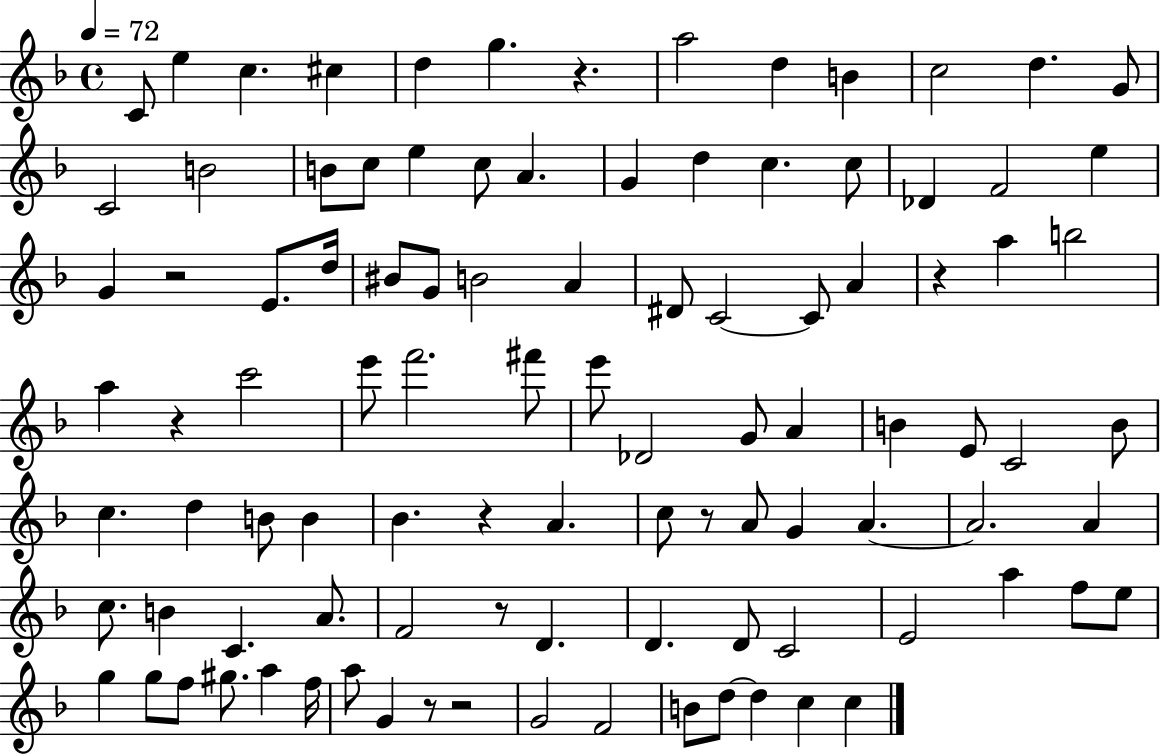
X:1
T:
M:C
L:1/8
Q:1/4=72
K:F
C e2 c3 ^c2 | d2 g3 z3 | a4 d2 =B2 | c4 d3 G |
C4 =B4 | =B c e2 c A3 | G2 d2 c3 c | _D2 F4 e2 |
G2 z4 E3/2 d/2 | ^B G =B4 A2 | ^D C4- C A2 | z2 a2 =b4 |
a2 z2 c'4 | e' f'6 ^f' | e' _D4 G A2 | =B2 E C4 =B |
c3 d2 =B =B2 | B3 z2 A3 | c z A G2 A3- | A6 A2 |
c3/2 =B2 C3 A3/2 | F4 z D3 | D3 D C4 | E4 a2 f e |
g2 g f ^g3/2 a2 f/2 | a G2 z z4 | G4 F4 | =B d- d2 c2 c2 |]